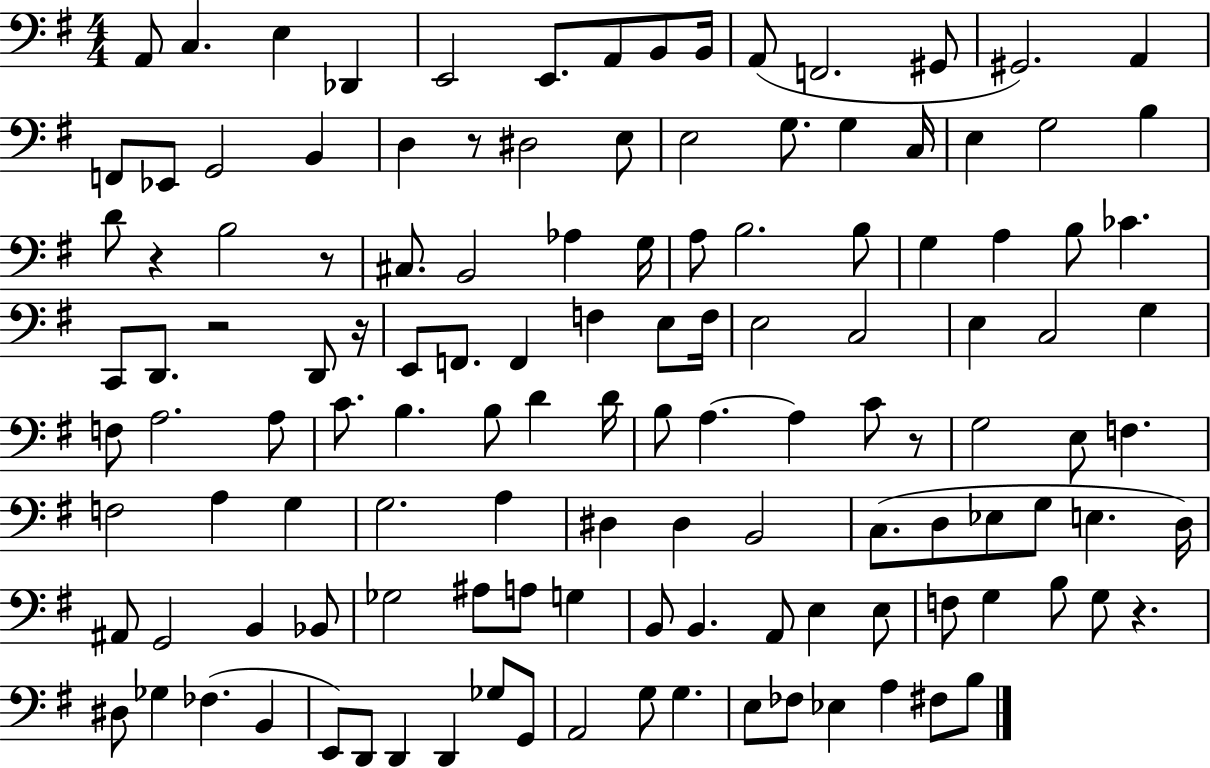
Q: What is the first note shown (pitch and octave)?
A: A2